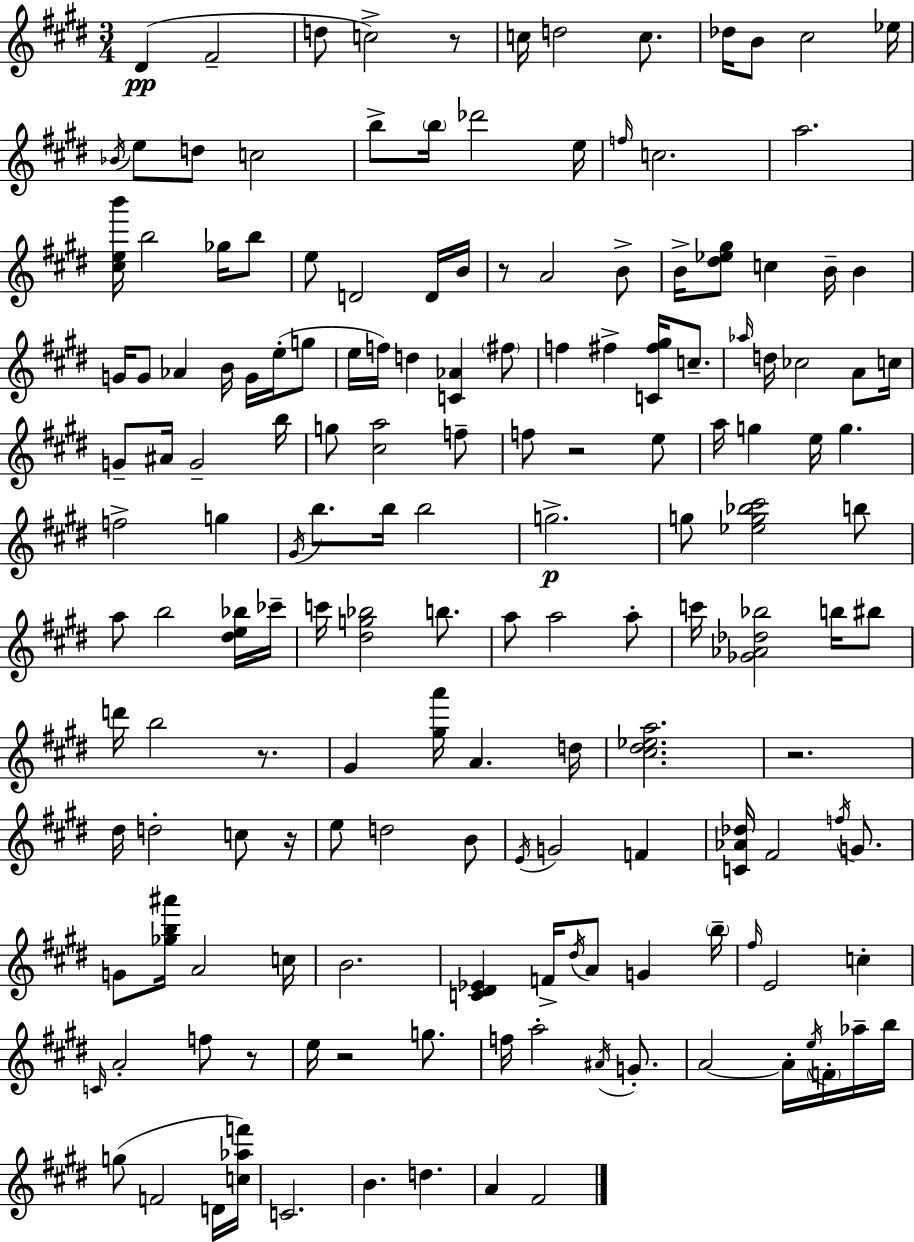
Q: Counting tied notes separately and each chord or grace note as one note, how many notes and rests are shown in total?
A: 161